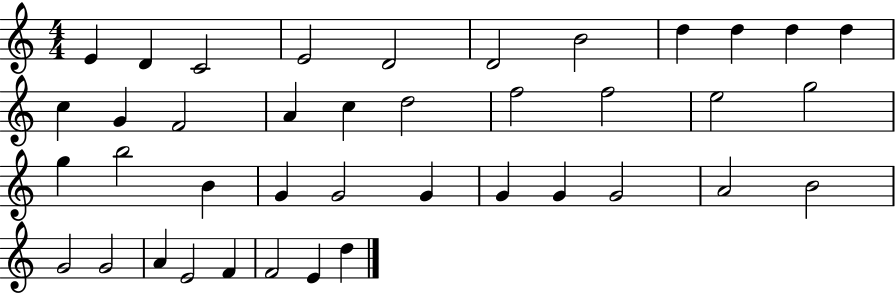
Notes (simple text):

E4/q D4/q C4/h E4/h D4/h D4/h B4/h D5/q D5/q D5/q D5/q C5/q G4/q F4/h A4/q C5/q D5/h F5/h F5/h E5/h G5/h G5/q B5/h B4/q G4/q G4/h G4/q G4/q G4/q G4/h A4/h B4/h G4/h G4/h A4/q E4/h F4/q F4/h E4/q D5/q